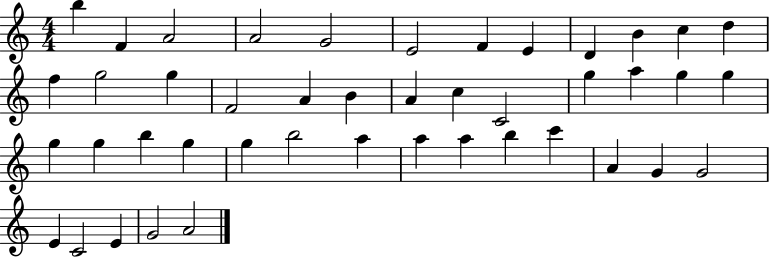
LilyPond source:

{
  \clef treble
  \numericTimeSignature
  \time 4/4
  \key c \major
  b''4 f'4 a'2 | a'2 g'2 | e'2 f'4 e'4 | d'4 b'4 c''4 d''4 | \break f''4 g''2 g''4 | f'2 a'4 b'4 | a'4 c''4 c'2 | g''4 a''4 g''4 g''4 | \break g''4 g''4 b''4 g''4 | g''4 b''2 a''4 | a''4 a''4 b''4 c'''4 | a'4 g'4 g'2 | \break e'4 c'2 e'4 | g'2 a'2 | \bar "|."
}